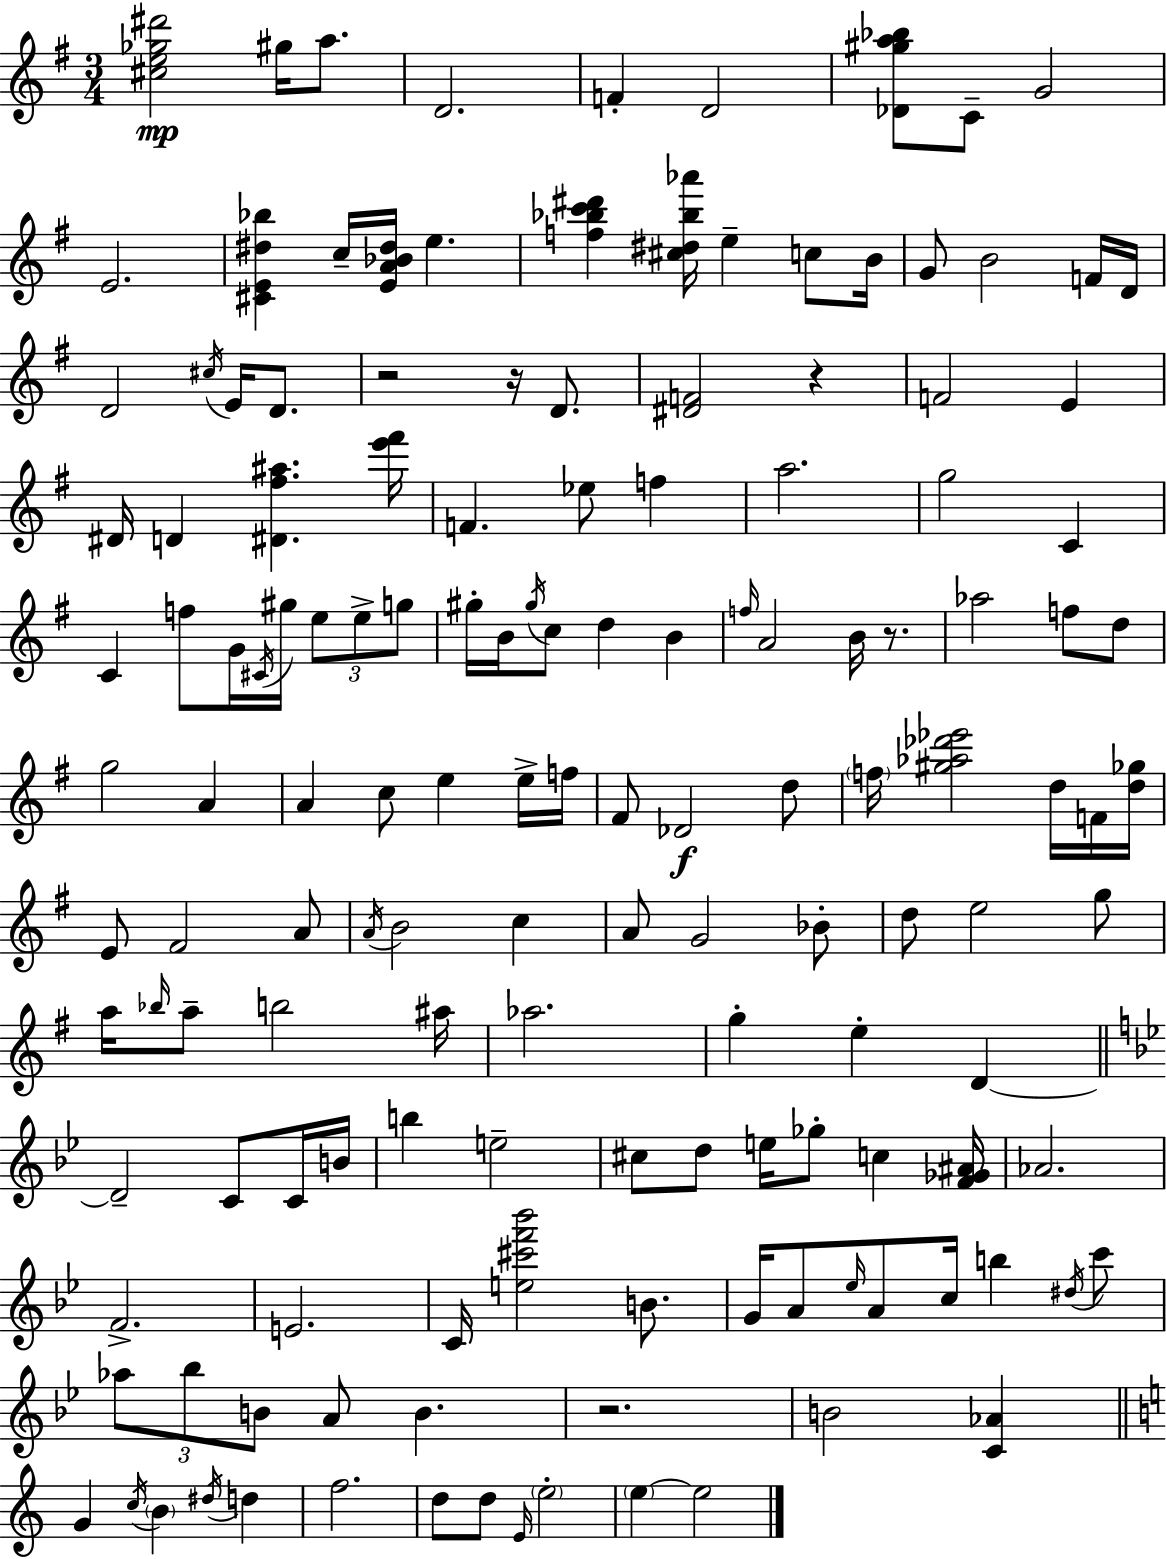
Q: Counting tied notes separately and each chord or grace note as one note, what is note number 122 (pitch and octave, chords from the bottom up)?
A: D#5